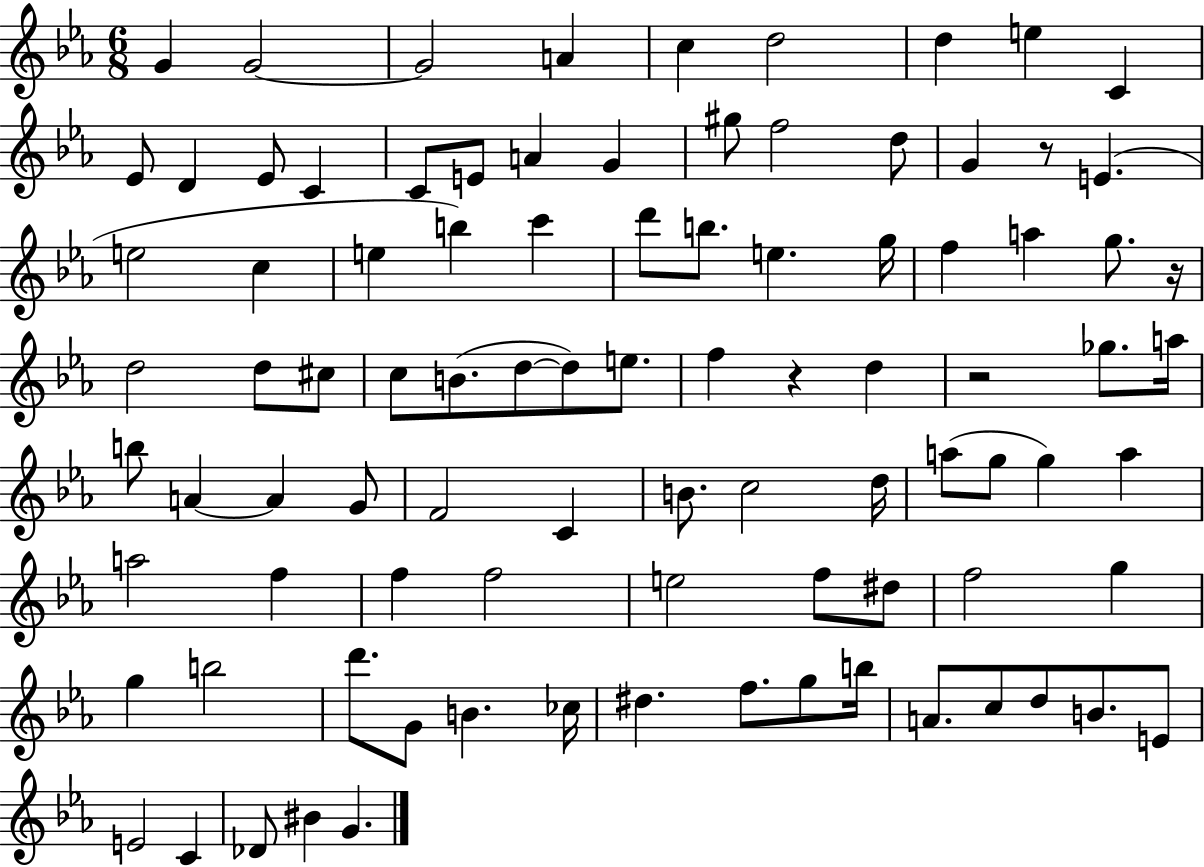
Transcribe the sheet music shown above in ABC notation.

X:1
T:
M:6/8
L:1/8
K:Eb
G2 G4- | G4 =A2 | c2 d4 | d2 =e2 C2 |
E D2 E C2 | C =E =A2 G2 | ^g f4 d | G2 z (=E3 |
=e4 c2 | =e2 =b2) c'2 | d' =b3/2 =e3 g/2 | f2 =a2 g3/2 z/2 |
d4 d ^c | c (=B3/2 d- d) =e3/2 | f2 z2 d2 | z4 _g3/2 =a/2 |
=b =A2- =A2 G | F4 C2 | =B3/2 c4 d/2 | (=a g g2) =a2 |
=a4 f2 | f2 f4 | =e4 f ^d | f4 g2 |
g2 =b4 | d'3/2 G =B3 _c/2 | ^d3 f3/2 g =b/2 | =A3/2 c d =B3/2 =E |
=E4 C2 | _D ^B2 G3 |]